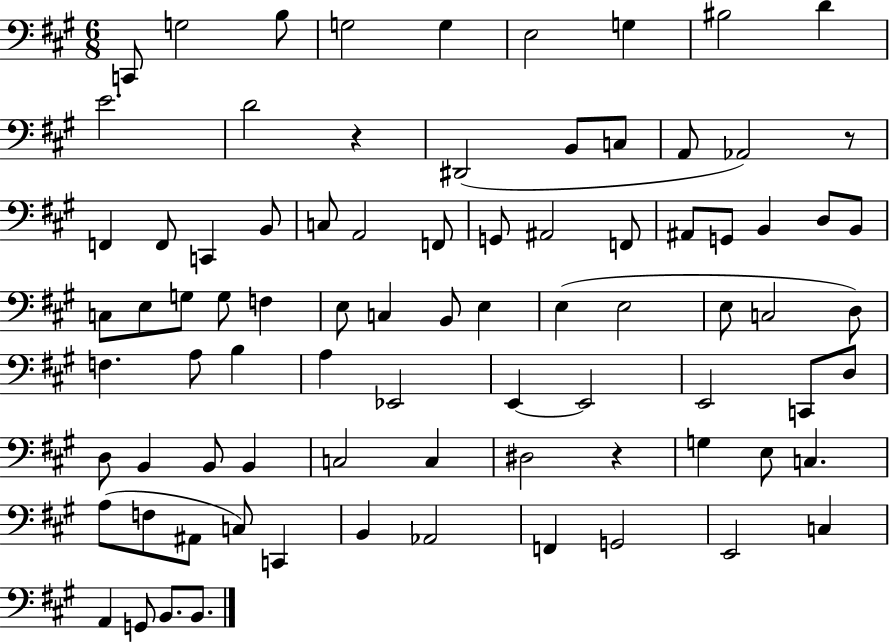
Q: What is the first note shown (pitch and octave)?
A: C2